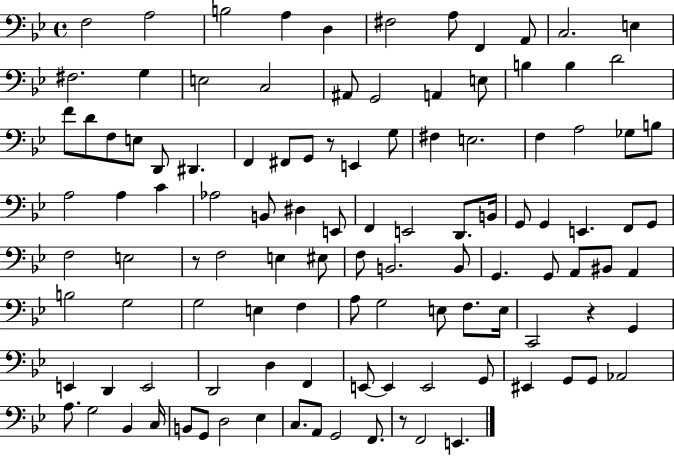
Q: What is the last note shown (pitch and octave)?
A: E2